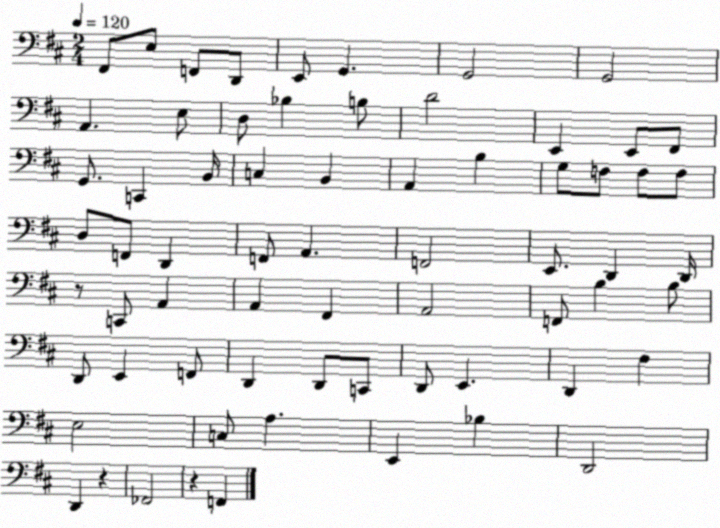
X:1
T:
M:2/4
L:1/8
Q:1/4=120
K:D clef=bass
F,, E, =F,, D,, | E,, G,,3 | G,,4 | G,,4 |
A,,3 E, | D, _B,2 =B, | D4 | E,,2 E,, F,, |
G,,3/2 =C,,2 B,,/2 | =C,2 B,,2 | A,,2 B,2 | G, =F, =F, =F, |
D, =F,, D,,2 | =F,, A,,3 | =F,,4 | E,,3/2 D,,2 D,,/2 |
z =C,, A,,2 | A,,2 F,,2 | A,,4 | =F,, B,2 B, |
D,, E,,2 =F,, | D,,2 D,, =C,, | D,, E,,3 | D,,2 F,2 |
E,4 | =C, A,3 | E,,2 _B,2 | D,,4 |
D,,2 z2 | _F,,4 | z2 =F,,2 |]